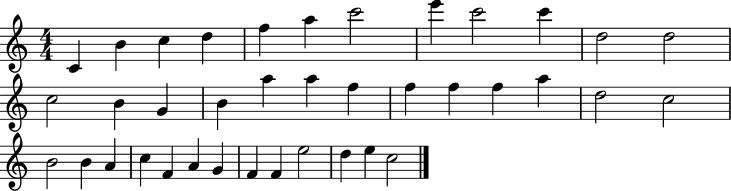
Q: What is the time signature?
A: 4/4